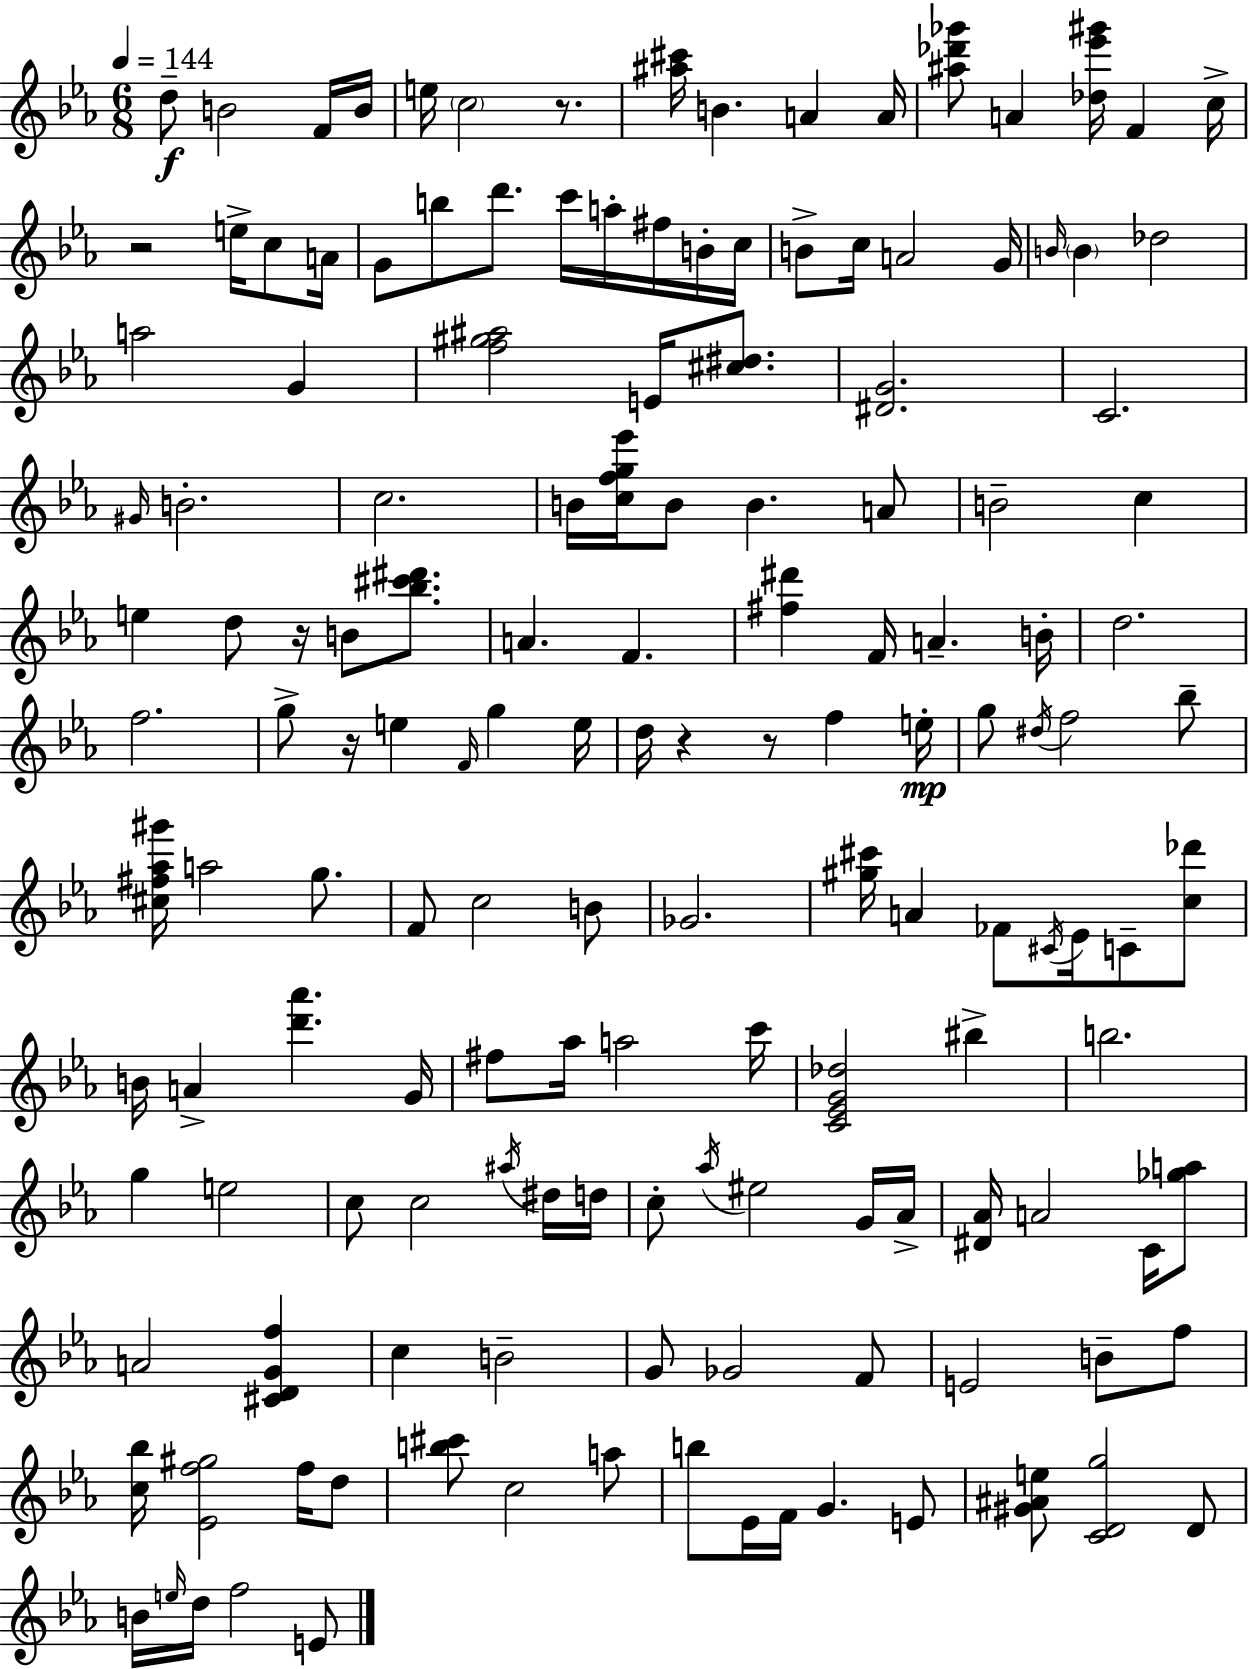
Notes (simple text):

D5/e B4/h F4/s B4/s E5/s C5/h R/e. [A#5,C#6]/s B4/q. A4/q A4/s [A#5,Db6,Gb6]/e A4/q [Db5,Eb6,G#6]/s F4/q C5/s R/h E5/s C5/e A4/s G4/e B5/e D6/e. C6/s A5/s F#5/s B4/s C5/s B4/e C5/s A4/h G4/s {B4/s} B4/q Db5/h A5/h G4/q [F5,G#5,A#5]/h E4/s [C#5,D#5]/e. [D#4,G4]/h. C4/h. {G#4/s} B4/h. C5/h. B4/s [C5,F5,G5,Eb6]/s B4/e B4/q. A4/e B4/h C5/q E5/q D5/e R/s B4/e [Bb5,C#6,D#6]/e. A4/q. F4/q. [F#5,D#6]/q F4/s A4/q. B4/s D5/h. F5/h. G5/e R/s E5/q {F4/s} G5/q E5/s D5/s R/q R/e F5/q E5/s G5/e {D#5/s} F5/h Bb5/e [C#5,F#5,Ab5,G#6]/s A5/h G5/e. F4/e C5/h B4/e Gb4/h. [G#5,C#6]/s A4/q Fb4/e {C#4/s} Eb4/s C4/e [C5,Db6]/e B4/s A4/q [D6,Ab6]/q. G4/s F#5/e Ab5/s A5/h C6/s [C4,Eb4,G4,Db5]/h B#5/q B5/h. G5/q E5/h C5/e C5/h {A#5/s} D#5/s D5/s C5/e {Ab5/s} E#5/h G4/s Ab4/s [D#4,Ab4]/s A4/h C4/s [Gb5,A5]/e A4/h [C#4,D4,G4,F5]/q C5/q B4/h G4/e Gb4/h F4/e E4/h B4/e F5/e [C5,Bb5]/s [Eb4,F5,G#5]/h F5/s D5/e [B5,C#6]/e C5/h A5/e B5/e Eb4/s F4/s G4/q. E4/e [G#4,A#4,E5]/e [C4,D4,G5]/h D4/e B4/s {E5/s} D5/s F5/h E4/e